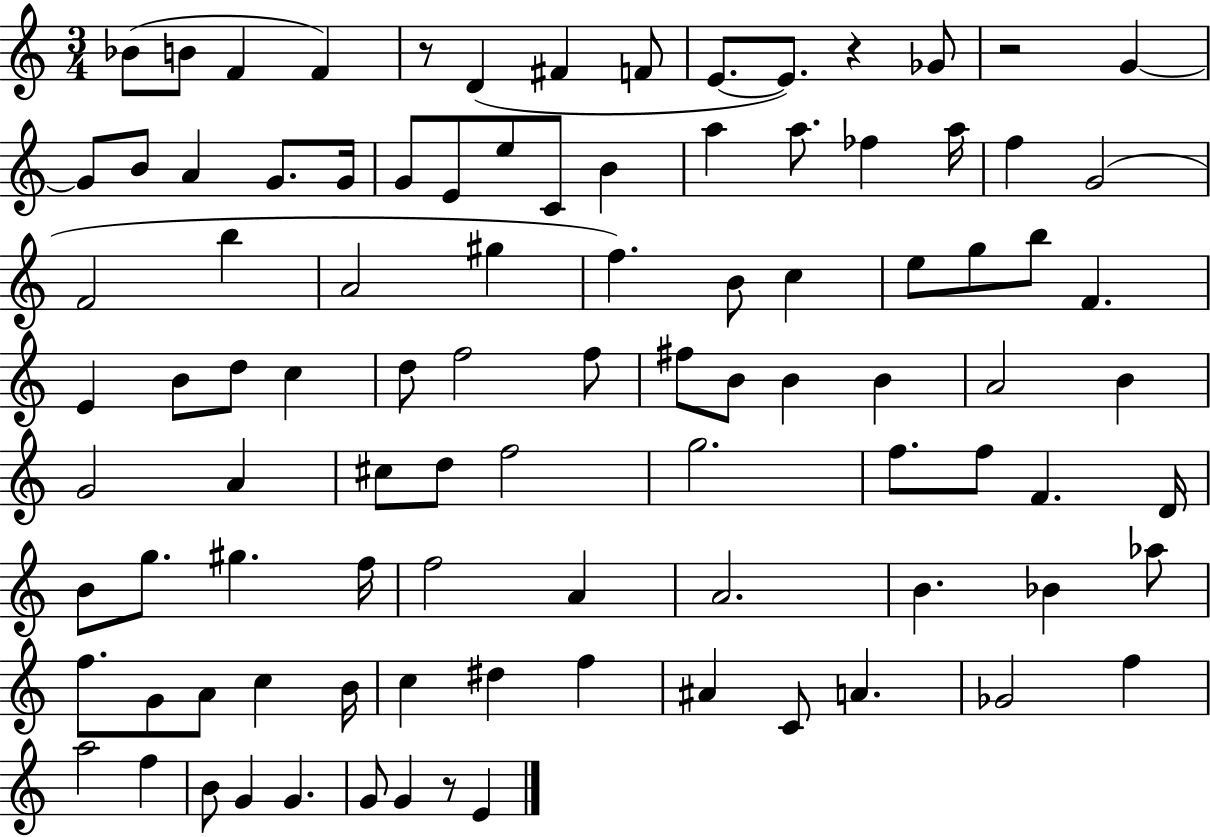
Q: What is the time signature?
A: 3/4